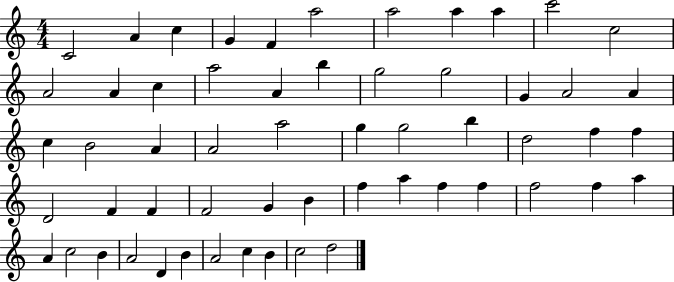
C4/h A4/q C5/q G4/q F4/q A5/h A5/h A5/q A5/q C6/h C5/h A4/h A4/q C5/q A5/h A4/q B5/q G5/h G5/h G4/q A4/h A4/q C5/q B4/h A4/q A4/h A5/h G5/q G5/h B5/q D5/h F5/q F5/q D4/h F4/q F4/q F4/h G4/q B4/q F5/q A5/q F5/q F5/q F5/h F5/q A5/q A4/q C5/h B4/q A4/h D4/q B4/q A4/h C5/q B4/q C5/h D5/h